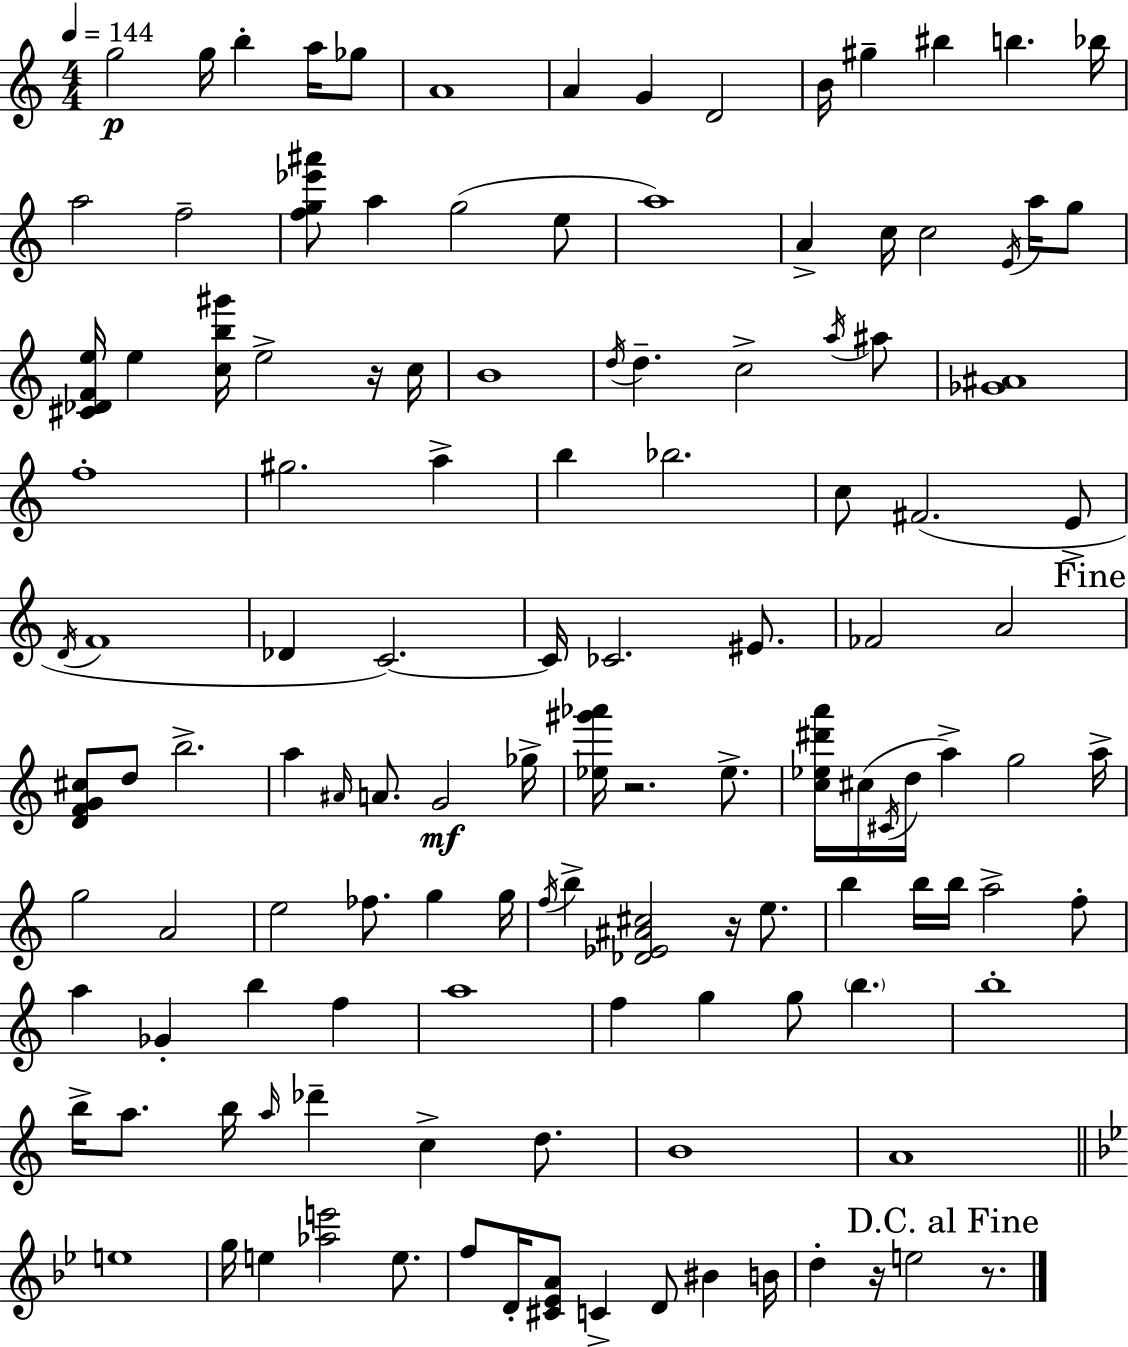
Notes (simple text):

G5/h G5/s B5/q A5/s Gb5/e A4/w A4/q G4/q D4/h B4/s G#5/q B#5/q B5/q. Bb5/s A5/h F5/h [F5,G5,Eb6,A#6]/e A5/q G5/h E5/e A5/w A4/q C5/s C5/h {E4/s} A5/s G5/e [C#4,Db4,F4,E5]/s E5/q [C5,B5,G#6]/s E5/h R/s C5/s B4/w {D5/s} D5/q. C5/h {A5/s} A#5/e [Gb4,A#4]/w F5/w G#5/h. A5/q B5/q Bb5/h. C5/e F#4/h. E4/e {D4/s} F4/w Db4/q C4/h. C4/s Cb4/h. E#4/e. Fb4/h A4/h [D4,F4,G4,C#5]/e D5/e B5/h. A5/q {A#4/s} A4/e. G4/h Gb5/s [Eb5,G#6,Ab6]/s R/h. Eb5/e. [C5,Eb5,D#6,A6]/s C#5/s {C#4/s} D5/s A5/q G5/h A5/s G5/h A4/h E5/h Fb5/e. G5/q G5/s {F5/s} B5/q [Db4,Eb4,A#4,C#5]/h R/s E5/e. B5/q B5/s B5/s A5/h F5/e A5/q Gb4/q B5/q F5/q A5/w F5/q G5/q G5/e B5/q. B5/w B5/s A5/e. B5/s {A5/s} Db6/q C5/q D5/e. B4/w A4/w E5/w G5/s E5/q [Ab5,E6]/h E5/e. F5/e D4/s [C#4,Eb4,A4]/e C4/q D4/e B#4/q B4/s D5/q R/s E5/h R/e.